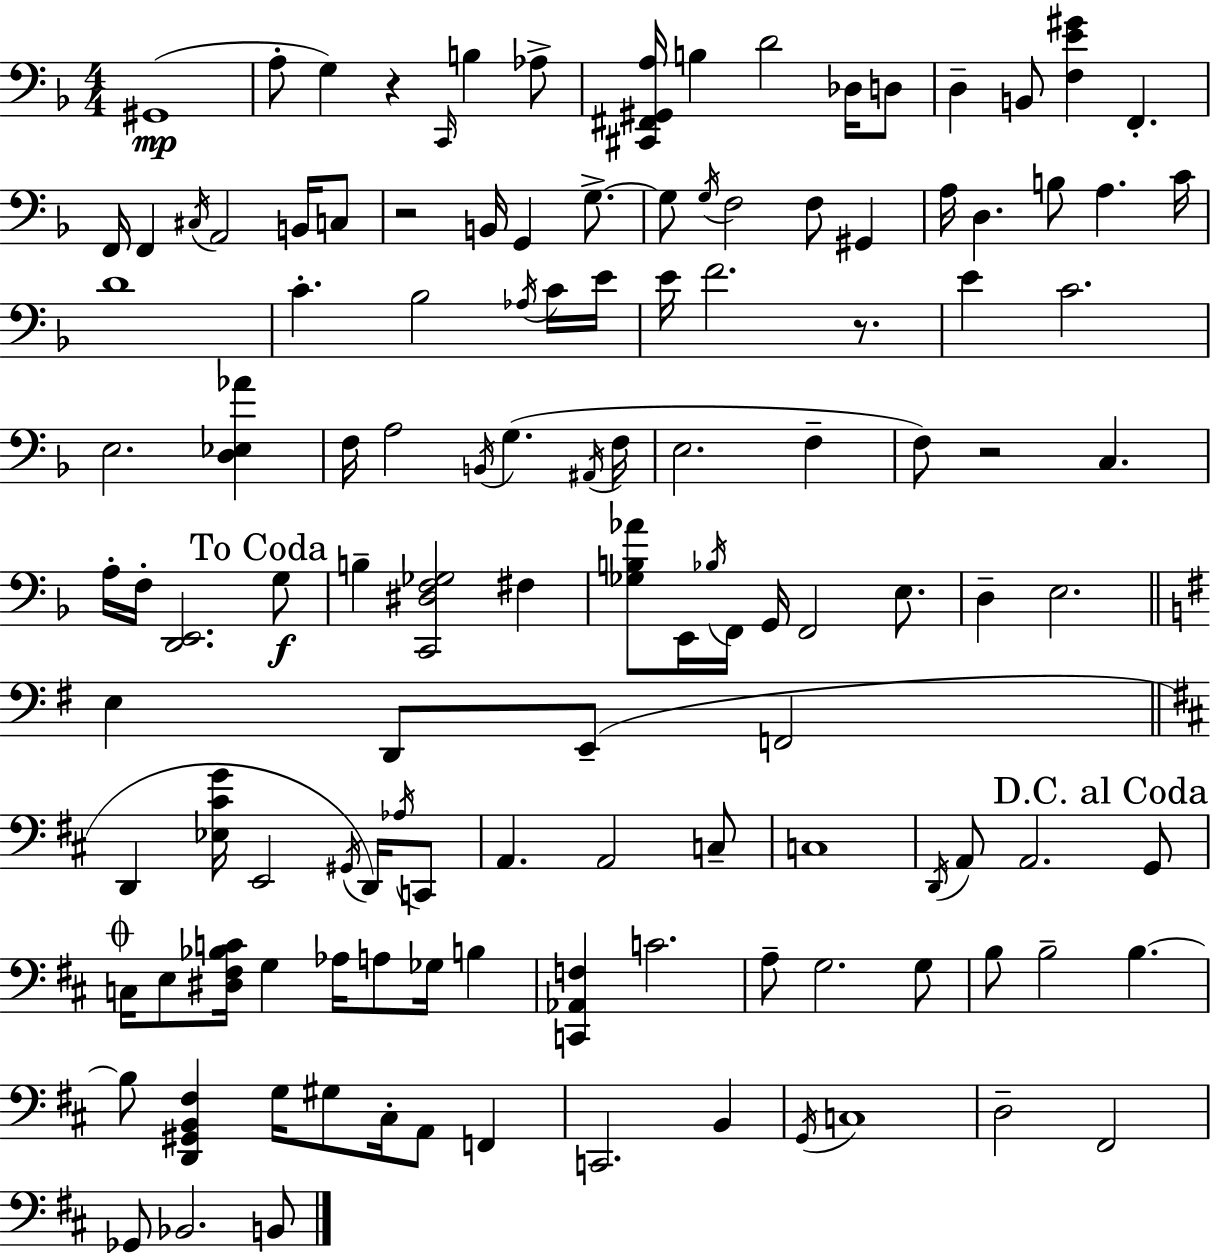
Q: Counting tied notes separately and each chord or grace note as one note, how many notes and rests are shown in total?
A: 127